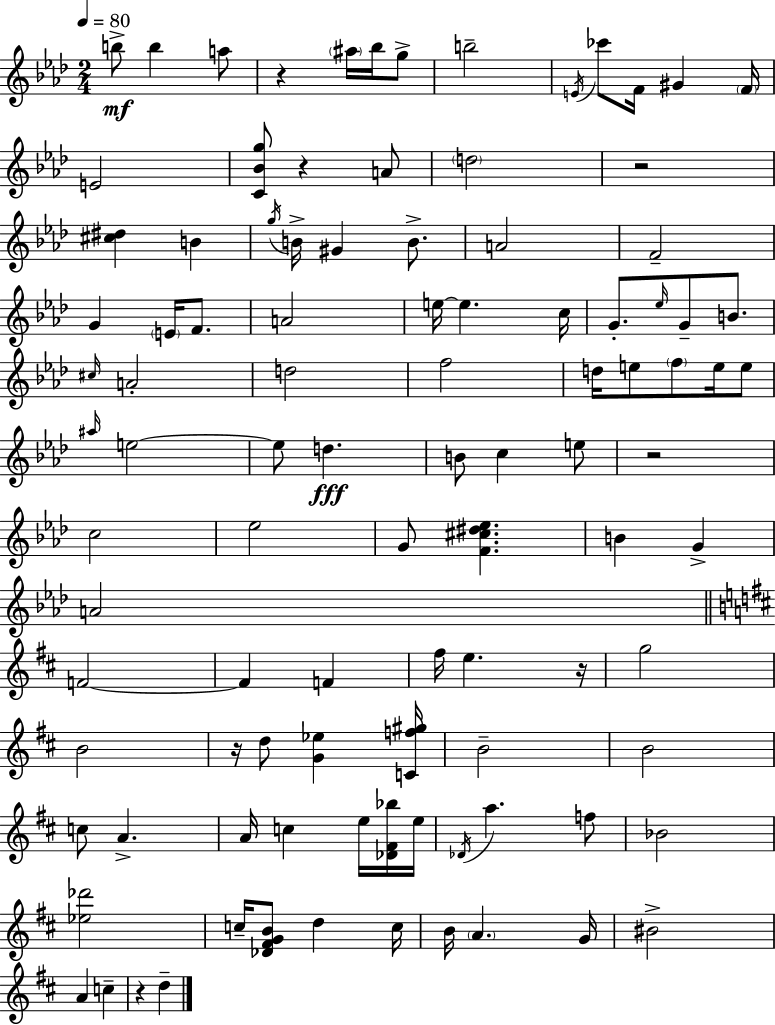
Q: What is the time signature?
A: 2/4